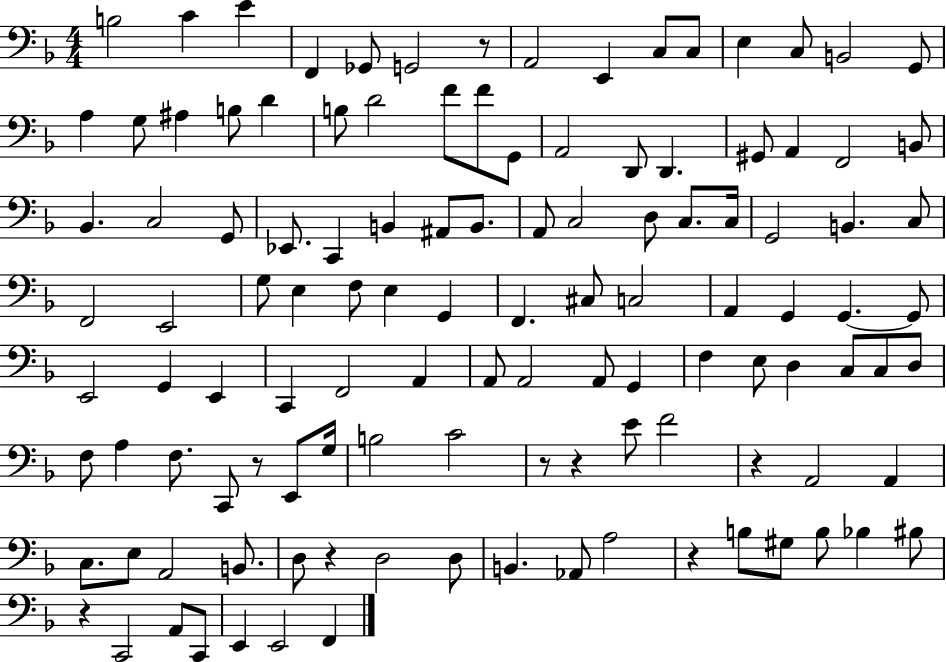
X:1
T:
M:4/4
L:1/8
K:F clef=bass
=B,4 C2 E2 | F,,2 _G,, =G,,4 z | A,,4 E,,2 C, C, | E,2 C, =B,,4 G,, |
A,2 G, ^A,2 =B, D2 | =B, D4 F F G,, | A,,4 D,, D,,3 | ^G,, A,,2 F,,4 =B,, |
B,,3 C,4 G,, | _E,,3/2 C,,2 =B,,2 ^A,, =B,,3/2 | A,, C,4 D, C,3/2 C,/2 | G,,4 =B,,3 C, |
F,,4 E,,4 | G, E,2 F, E,2 G,,2 | F,,3 ^C, =C,4 | A,,2 G,,2 G,,3- G,, |
E,,4 G,,2 E,,2 | C,,2 F,,4 A,,2 | A,, A,,4 A,, G,,2 | F,2 E, D,2 C, C, D, |
F, A,2 F,3/2 C,, z E,, G,/2 | =B,4 C4 | z z2 E F4 | z2 A,,4 A,,2 |
C,3/2 E, A,,4 =B,,3/2 | D, z2 D,4 D, | =B,,3 _A,, =A,4 | z2 =B, ^G, =B, _B,2 ^B, |
z2 C,,4 A,, C,, | E,,2 E,,4 F,,2 |]